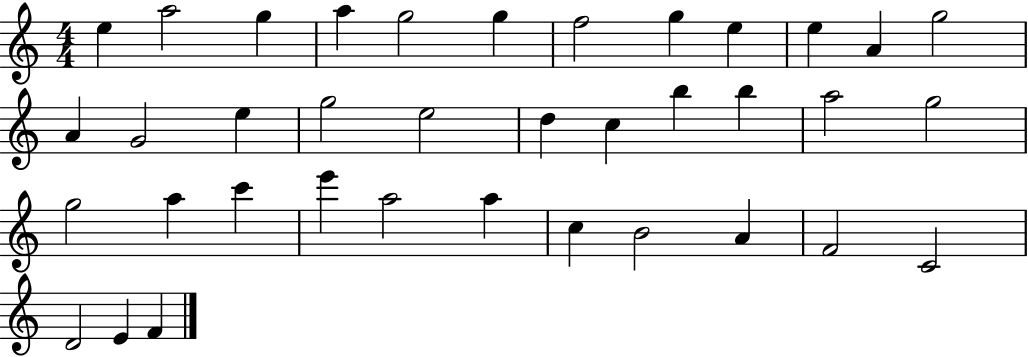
E5/q A5/h G5/q A5/q G5/h G5/q F5/h G5/q E5/q E5/q A4/q G5/h A4/q G4/h E5/q G5/h E5/h D5/q C5/q B5/q B5/q A5/h G5/h G5/h A5/q C6/q E6/q A5/h A5/q C5/q B4/h A4/q F4/h C4/h D4/h E4/q F4/q